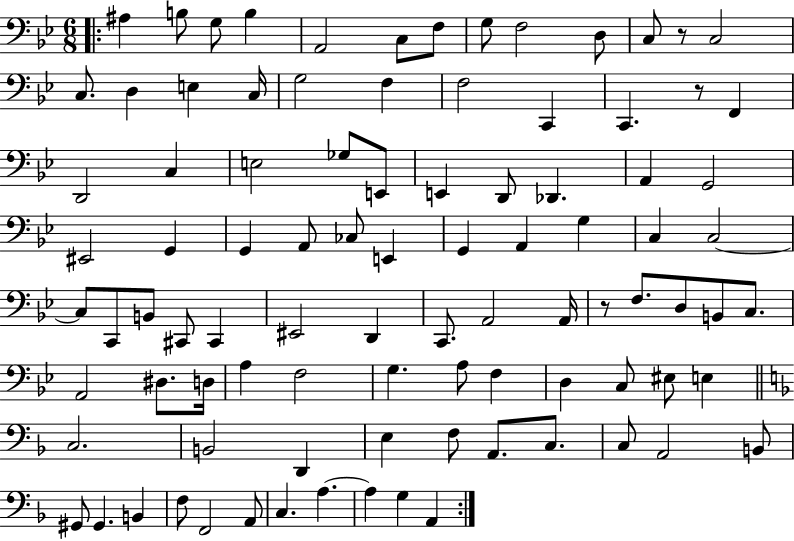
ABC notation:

X:1
T:
M:6/8
L:1/8
K:Bb clef=bass
|: ^A,2 =B, G, =B,2 | A,,4 C, F, | G, F,4 D, | C, z C,4 |
C,3/2 D,2 =E,2 C,/2 | G,4 F,2 | F,4 C,,2 | C,,3 z F,,2 |
D,,4 C,2 | =E,4 _G, =E,, | =E,,2 D,, _D,,3 | A,,2 G,,4 |
^E,,4 G,,2 | G,,2 A,, _C, =E,,2 | G,,2 A,,2 G,2 | C,2 C,4- |
C, C,, =B,, ^C,, ^C,,2 | ^E,,4 D,,2 | C,,3/2 A,,4 A,,/2 | z F,3/2 D, =B,, C,3/2 |
A,,4 ^D,3/2 =D,/2 | A,2 F,4 | G,3 A, F,2 | D,2 C, ^E, =E,2 ||
K:F clef=bass
C,6 | =B,,4 D,,2 | E,2 F, A,,3/2 C,3/2 | C, A,,4 =B,, |
^G,, ^G,,3 =B,,2 | F, F,,4 A,, | C,3 A,3- | A,2 G,2 A,,2 :|